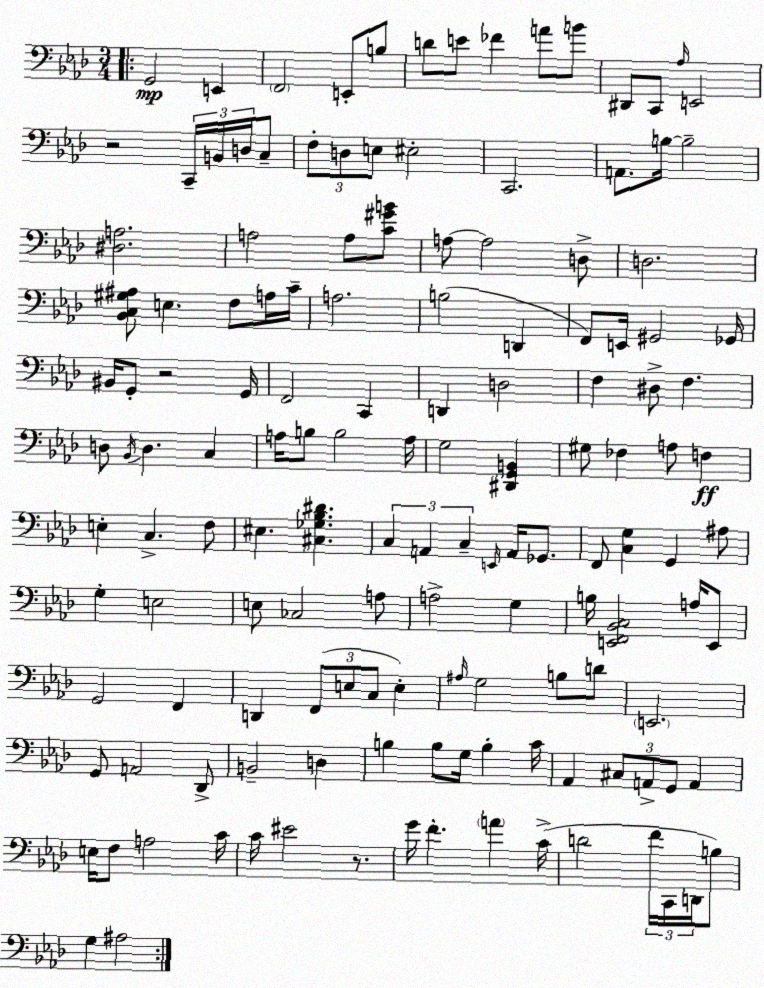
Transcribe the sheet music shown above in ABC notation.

X:1
T:
M:3/4
L:1/8
K:Fm clef=bass
|: !mp!G,,4 =E,,2 | F,,4 .=E,, =B, | =D =E _F2 =A =B | ^D,, C,, {A,/2} =E,,4 |
z4 (3!tenuto!C,,/2 =B,,/2 =D,/2 !tenuto!C, | (3.F, =D, =E, .^E,4 | C,,6 | =A,,3/2 =B,/2- !tenuto!=B,4 |
[^D,=A,]6 | =A,4 =A, [C^G=B] | =A,- =A,4 !accent!=D, | =D,6 |
[B,,C,^G,^A,] =E,3 F, =A,/2 !tenuto!C/2 | =A,6 | (=B,4 =D,,2 | F,,) =E,,/2 ^G,,4 _G,,/2 |
^B,,/2 .G,, z4 G,,/2 | F,,4 C,,2 | =D,,2 =D,4 | F,2 !accent!^D, F,3 |
=D, {/B,,/2} =D,3 C,2 | =A,/2 =B, =B,4 =A,/2 | G,4 [^D,,G,,=B,,]2 | ^G, _F,2 =A, !ff!=F,2 |
.=E,2 !accent!C,3 F, | ^E,3 [^C,_G,B,^D]3 | (3C,2 =A,,2 !tenuto!C,2 {=E,,/2} =A,,/2 _G,,3/2 | F,, [C,G,]2 G,,2 ^A, |
.G,2 =E,4 | =E, _C,4 =A, | !accent!=A,4 G,2 | =B,/2 [=E,,F,,_B,,C,]4 =A,/2 =E,, |
G,,4 F,,2 | =D,,2 (3(F,, =E, C, .=E,2) | {^A,/2} G,4 =B, =D | =E,,6 |
G,, =A,,4 !accent!D,, | !tenuto!=B,,4 =D,2 | =B,2 =B, G,/2 .=B,2 C/2 | A,,2 (3^C, !accent!=A,, G,, =A,,2 |
=E,/2 F, =A,4 C/2 | C/2 ^E4 z3/2 | G/2 .F3 =A2 (!accent!C/2 | =D4 (3F/2 C,,/2 =D,,/2 =B,) |
G,2 ^A,4 :|